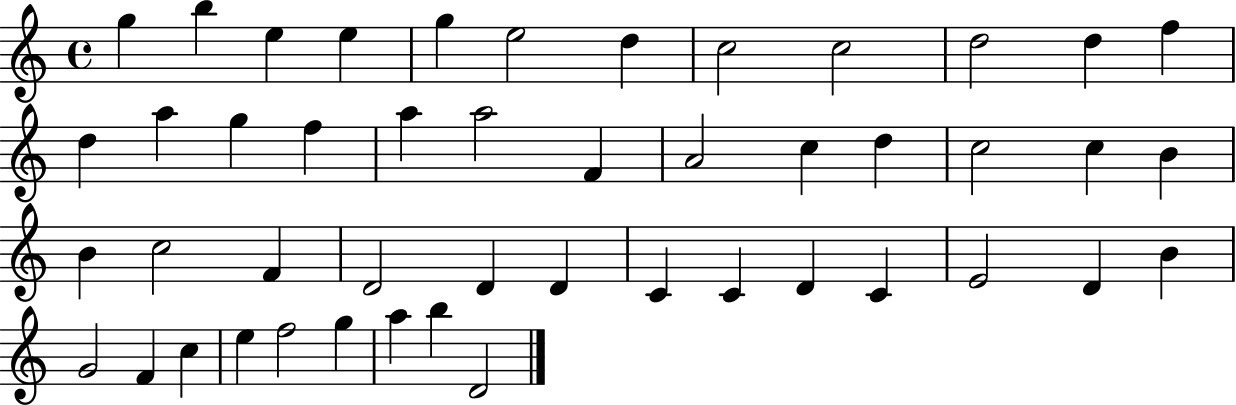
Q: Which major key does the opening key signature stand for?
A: C major